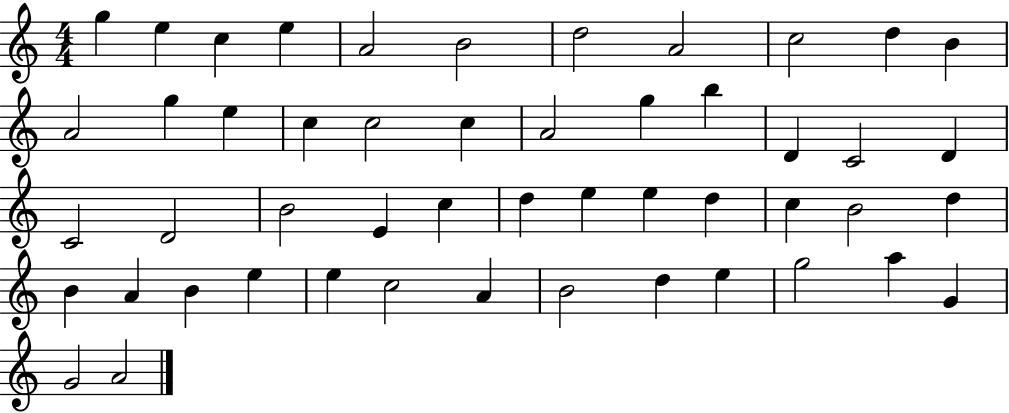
G5/q E5/q C5/q E5/q A4/h B4/h D5/h A4/h C5/h D5/q B4/q A4/h G5/q E5/q C5/q C5/h C5/q A4/h G5/q B5/q D4/q C4/h D4/q C4/h D4/h B4/h E4/q C5/q D5/q E5/q E5/q D5/q C5/q B4/h D5/q B4/q A4/q B4/q E5/q E5/q C5/h A4/q B4/h D5/q E5/q G5/h A5/q G4/q G4/h A4/h